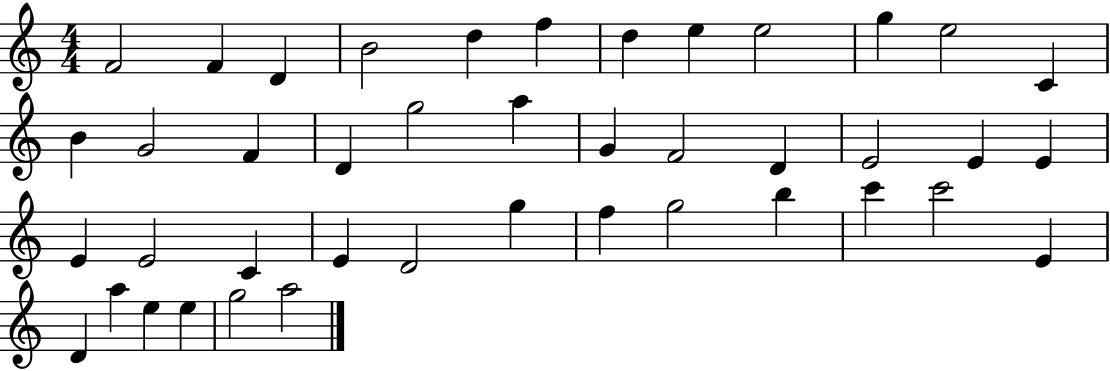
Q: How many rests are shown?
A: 0